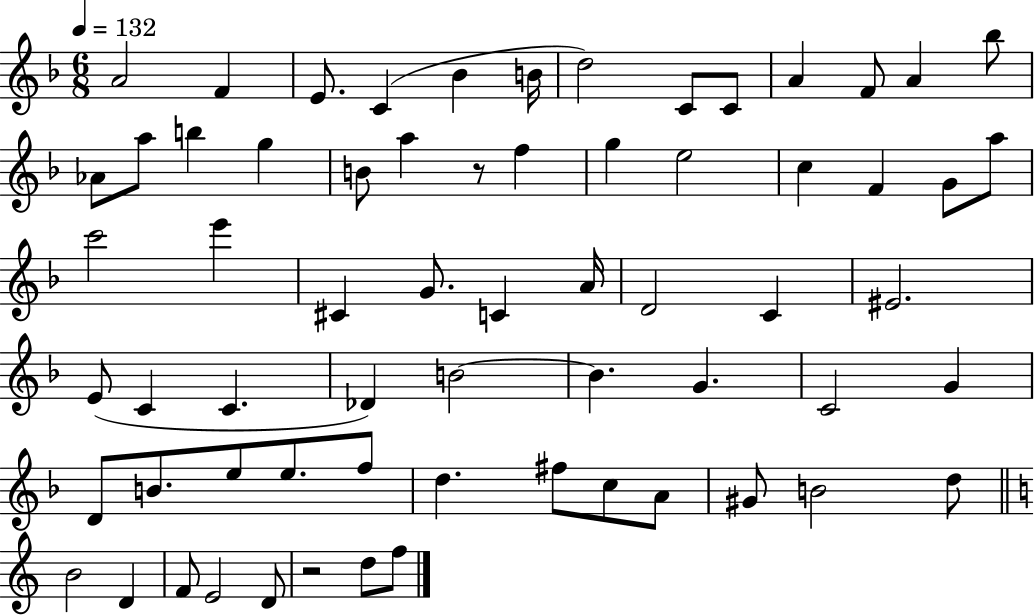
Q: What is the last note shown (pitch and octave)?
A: F5